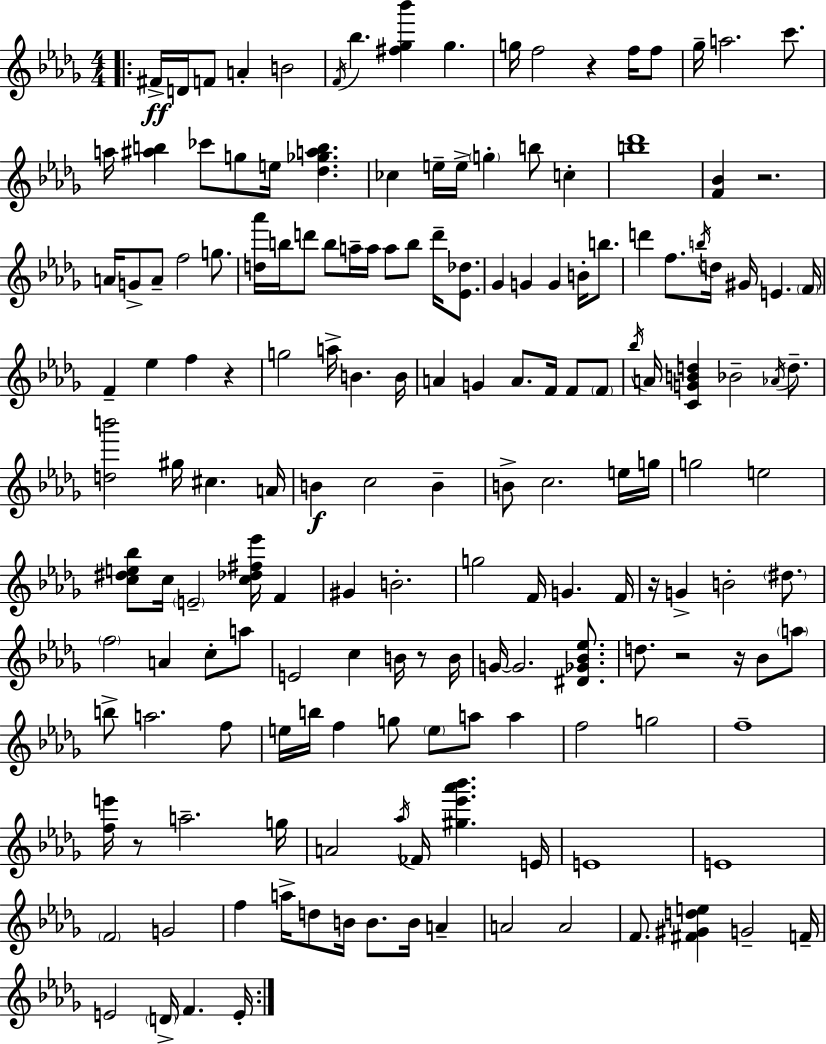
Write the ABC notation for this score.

X:1
T:
M:4/4
L:1/8
K:Bbm
|: !ff!!accent!^F/2 =D/2 =F .=A2 =B4 | {/F/2} b3 [^fgb']2 g3 | =g/2 f4 z2 f/2 f | !tenuto!g/2 =a6 c'3/2 |
=a/2 [^a=b]2 _c' =g =e/2 [d_g=a=b]3 | _c2 !tenuto!=e/2 !accent!=e/2 .=g2 =b .=c2 | [=bd']8 | [FB]2 z6 |
=A/2 !accent!=G !tenuto!=A f4 =g3/2 | [=da']/2 =b/2 =d' =b !tenuto!=a/2 =a/2 =a =b !tenuto!=d'/2 [E_d]3/2 | G2 =G2 =G2 .=B/2 =b3/2 | =d'2 f3/2 {/=b/2} =d/2 ^G/2 =E3 F/2 |
!tenuto!F2 e2 f2 z2 | =g4 !accent!=a/2 =B3 =B/2 | =A2 =G2 =A3/2 F/2 F F | {/b/2} =A/2 [C=G=B=d]2 !tenuto!_B4 {/_A/2} !tenuto!=d3/2 |
[=d=b']4 ^g/2 ^c3 =A/2 | !f!=B2 c4 !tenuto!=B2 | !accent!=B c6 =e/2 =g/2 | =g4 =e4 |
[c^d=eb] c/2 !tenuto!=E4 [c_d^f_e']/2 =F2 | ^G2 .=B6 | =g4 F/2 =G3 F/2 | z/2 !accent!=G2 .=B4 ^d3/2 |
f4 =A2 .c =a | =E4 c2 =B/2 z =B/2 | =G/2- =G6 [^D_GBe]3/2 | =d3/2 z4 z/2 B =a |
!accent!=b =a6 f | =e/2 =b/2 f2 =g =e =a =a2 | f4 =g4 | !tenuto!f8 |
[f=e']/2 z !tenuto!=a6 =g/2 | =A4 {/_a/2} _F/2 [^ge'_a'b']3 =E/2 | =E8 | =E8 |
F4 =G4 | f2 !accent!=a/2 =d =B/2 =B3/2 =B/2 !tenuto!=A2 | =A4 =A4 | F3/2 [^F^G=d=e]2 !tenuto!=G4 !tenuto!=F/2 |
=E4 !accent!=D/2 F3 .=E/2 :|